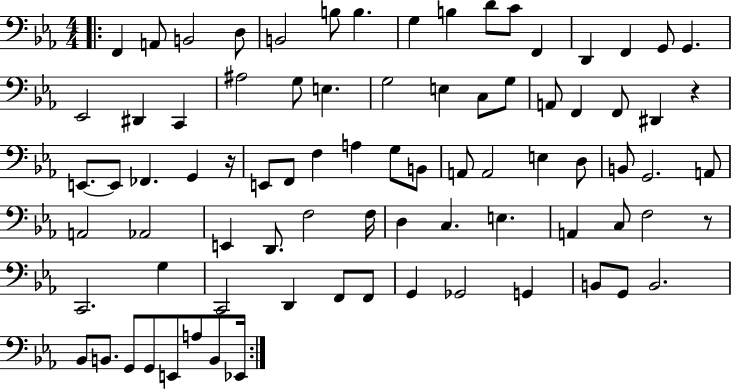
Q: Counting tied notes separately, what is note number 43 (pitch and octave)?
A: E3